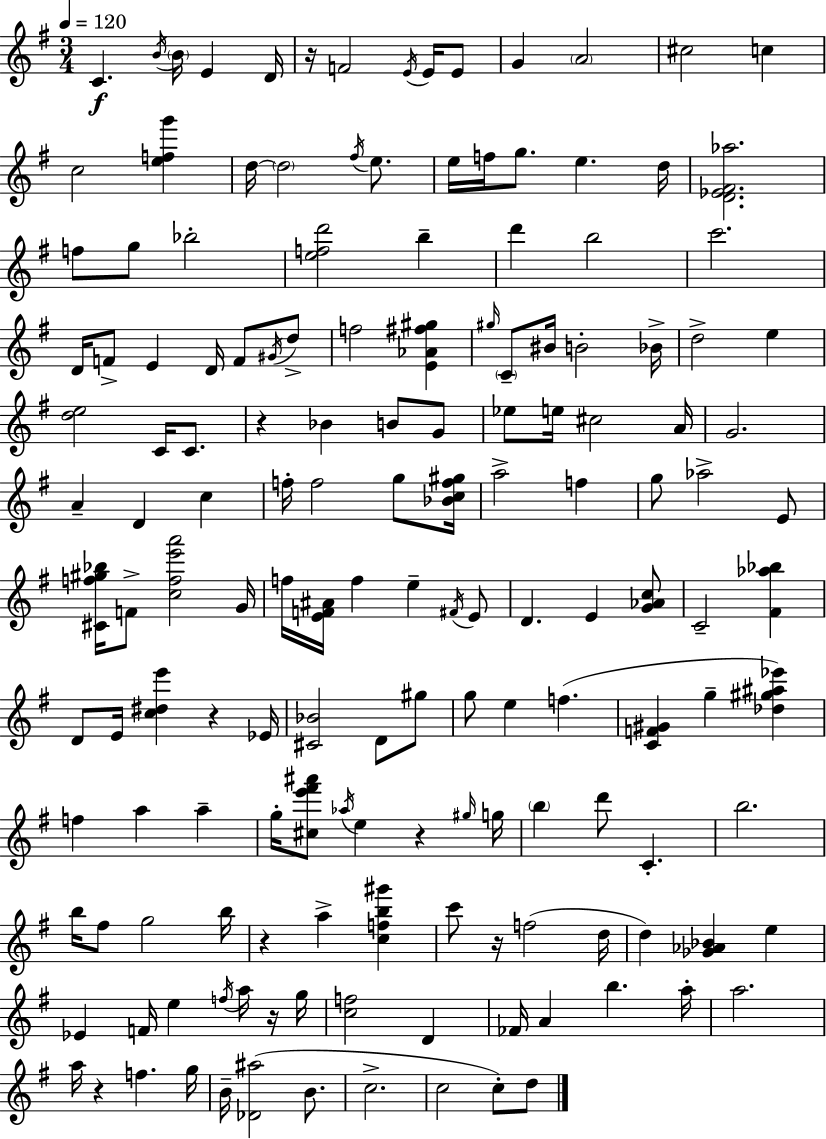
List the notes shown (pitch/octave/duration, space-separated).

C4/q. {B4/s} B4/s E4/q D4/s R/s F4/h {E4/s} E4/s E4/e G4/q A4/h C#5/h C5/q C5/h [E5,F5,G6]/q D5/s D5/h {F#5/s} E5/e. E5/s F5/s G5/e. E5/q. D5/s [D4,Eb4,F#4,Ab5]/h. F5/e G5/e Bb5/h [E5,F5,D6]/h B5/q D6/q B5/h C6/h. D4/s F4/e E4/q D4/s F4/e {G#4/s} D5/e F5/h [E4,Ab4,F#5,G#5]/q {G#5/s} C4/e B#4/s B4/h Bb4/s D5/h E5/q [D5,E5]/h C4/s C4/e. R/q Bb4/q B4/e G4/e Eb5/e E5/s C#5/h A4/s G4/h. A4/q D4/q C5/q F5/s F5/h G5/e [Bb4,C5,F5,G#5]/s A5/h F5/q G5/e Ab5/h E4/e [C#4,F5,G#5,Bb5]/s F4/e [C5,F5,E6,A6]/h G4/s F5/s [E4,F4,A#4]/s F5/q E5/q {F#4/s} E4/e D4/q. E4/q [G4,Ab4,C5]/e C4/h [F#4,Ab5,Bb5]/q D4/e E4/s [C5,D#5,E6]/q R/q Eb4/s [C#4,Bb4]/h D4/e G#5/e G5/e E5/q F5/q. [C4,F4,G#4]/q G5/q [Db5,G#5,A#5,Eb6]/q F5/q A5/q A5/q G5/s [C#5,E6,F#6,A#6]/e {Ab5/s} E5/q R/q {G#5/s} G5/s B5/q D6/e C4/q. B5/h. B5/s F#5/e G5/h B5/s R/q A5/q [C5,F5,B5,G#6]/q C6/e R/s F5/h D5/s D5/q [Gb4,Ab4,Bb4]/q E5/q Eb4/q F4/s E5/q {F5/s} A5/s R/s G5/s [C5,F5]/h D4/q Fb4/s A4/q B5/q. A5/s A5/h. A5/s R/q F5/q. G5/s B4/s [Db4,A#5]/h B4/e. C5/h. C5/h C5/e D5/e